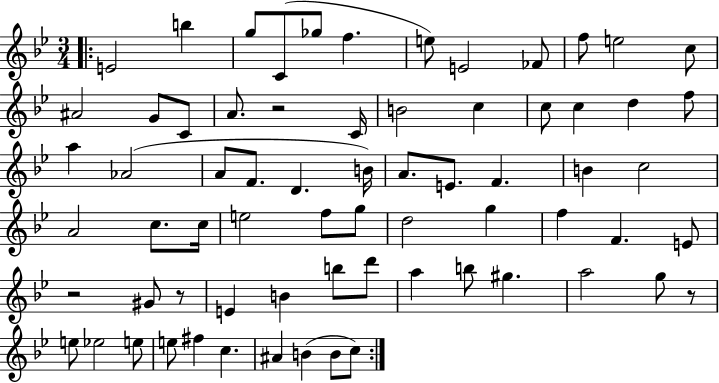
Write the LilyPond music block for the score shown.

{
  \clef treble
  \numericTimeSignature
  \time 3/4
  \key bes \major
  \repeat volta 2 { \bar ".|:" e'2 b''4 | g''8 c'8( ges''8 f''4. | e''8) e'2 fes'8 | f''8 e''2 c''8 | \break ais'2 g'8 c'8 | a'8. r2 c'16 | b'2 c''4 | c''8 c''4 d''4 f''8 | \break a''4 aes'2( | a'8 f'8. d'4. b'16) | a'8. e'8. f'4. | b'4 c''2 | \break a'2 c''8. c''16 | e''2 f''8 g''8 | d''2 g''4 | f''4 f'4. e'8 | \break r2 gis'8 r8 | e'4 b'4 b''8 d'''8 | a''4 b''8 gis''4. | a''2 g''8 r8 | \break e''8 ees''2 e''8 | e''8 fis''4 c''4. | ais'4 b'4( b'8 c''8) | }
}